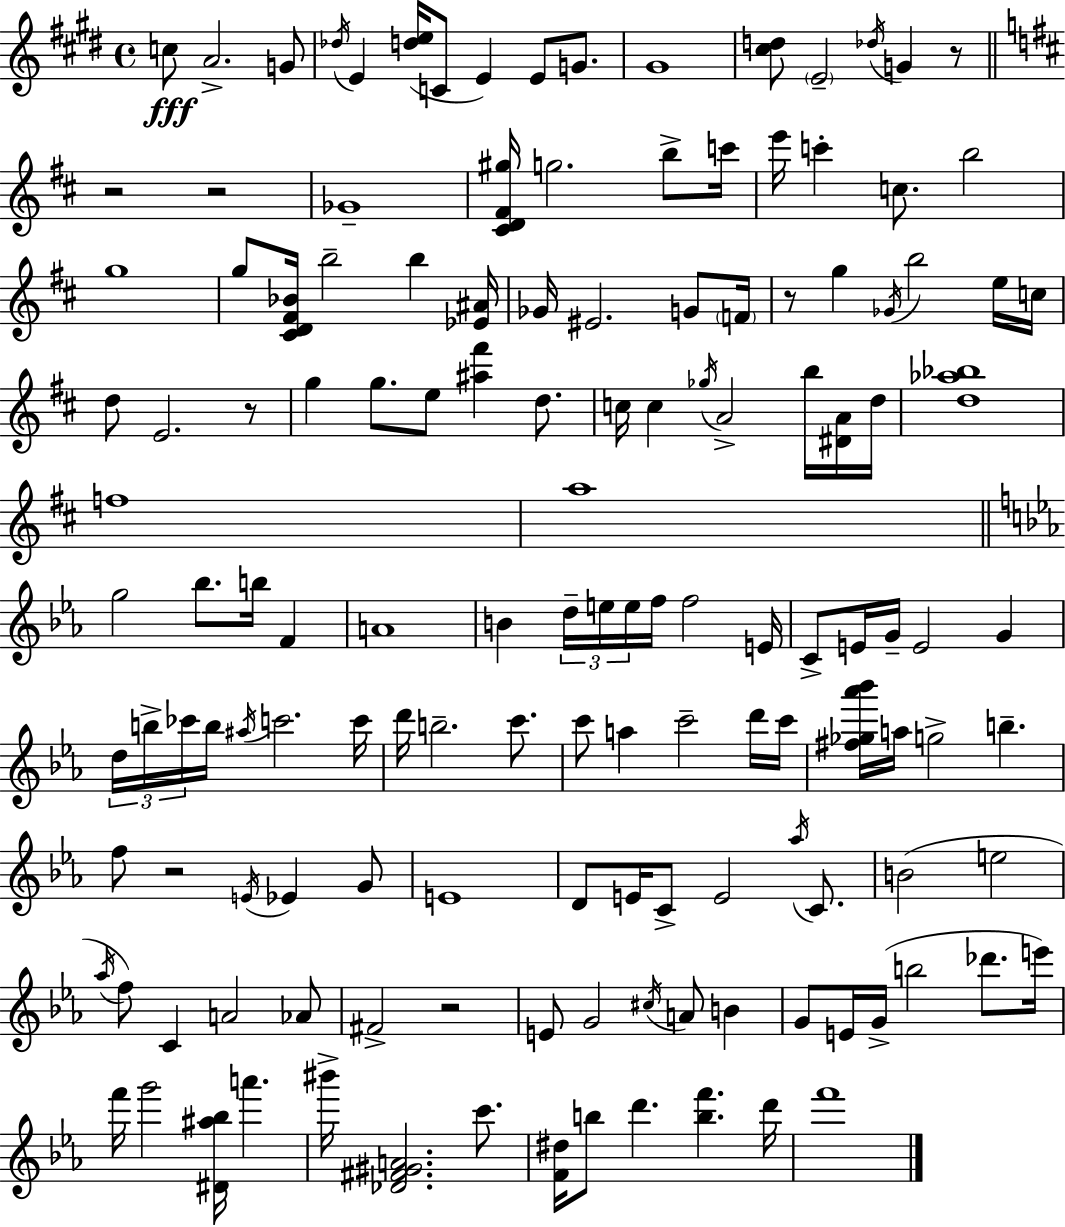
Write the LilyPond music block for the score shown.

{
  \clef treble
  \time 4/4
  \defaultTimeSignature
  \key e \major
  c''8\fff a'2.-> g'8 | \acciaccatura { des''16 } e'4 <d'' e''>16( c'8 e'4) e'8 g'8. | gis'1 | <cis'' d''>8 \parenthesize e'2-- \acciaccatura { des''16 } g'4 r8 | \break \bar "||" \break \key d \major r2 r2 | ges'1-- | <cis' d' fis' gis''>16 g''2. b''8-> c'''16 | e'''16 c'''4-. c''8. b''2 | \break g''1 | g''8 <cis' d' fis' bes'>16 b''2-- b''4 <ees' ais'>16 | ges'16 eis'2. g'8 \parenthesize f'16 | r8 g''4 \acciaccatura { ges'16 } b''2 e''16 c''16 | \break d''8 e'2. r8 | g''4 g''8. e''8 <ais'' fis'''>4 d''8. | c''16 c''4 \acciaccatura { ges''16 } a'2-> b''16 <dis' a'>16 d''16 | <d'' aes'' bes''>1 | \break f''1 | a''1 | \bar "||" \break \key c \minor g''2 bes''8. b''16 f'4 | a'1 | b'4 \tuplet 3/2 { d''16-- e''16 e''16 } f''16 f''2 e'16 | c'8-> e'16 g'16-- e'2 g'4 | \break \tuplet 3/2 { d''16 b''16-> ces'''16 } b''16 \acciaccatura { ais''16 } c'''2. c'''16 | d'''16 b''2.-- c'''8. | c'''8 a''4 c'''2-- d'''16 c'''16 | <fis'' ges'' aes''' bes'''>16 a''16 g''2-> b''4.-- | \break f''8 r2 \acciaccatura { e'16 } ees'4 g'8 | e'1 | d'8 e'16 c'8-> e'2 \acciaccatura { aes''16 } c'8. | b'2( e''2 | \break \acciaccatura { aes''16 }) f''8 c'4 a'2 aes'8 | fis'2-> r2 | e'8 g'2 \acciaccatura { cis''16 } a'8 b'4 | g'8 e'16 g'16->( b''2 des'''8. e'''16) | \break f'''16 g'''2 <dis' ais'' bes''>16 a'''4. | bis'''16-> <des' fis' gis' a'>2. c'''8. | <f' dis''>16 b''8 d'''4. <b'' f'''>4. d'''16 | f'''1 | \break \bar "|."
}